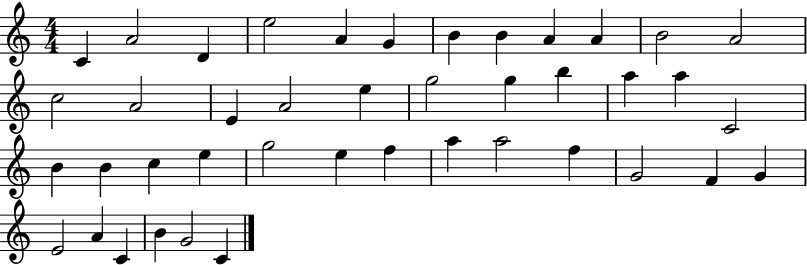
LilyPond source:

{
  \clef treble
  \numericTimeSignature
  \time 4/4
  \key c \major
  c'4 a'2 d'4 | e''2 a'4 g'4 | b'4 b'4 a'4 a'4 | b'2 a'2 | \break c''2 a'2 | e'4 a'2 e''4 | g''2 g''4 b''4 | a''4 a''4 c'2 | \break b'4 b'4 c''4 e''4 | g''2 e''4 f''4 | a''4 a''2 f''4 | g'2 f'4 g'4 | \break e'2 a'4 c'4 | b'4 g'2 c'4 | \bar "|."
}